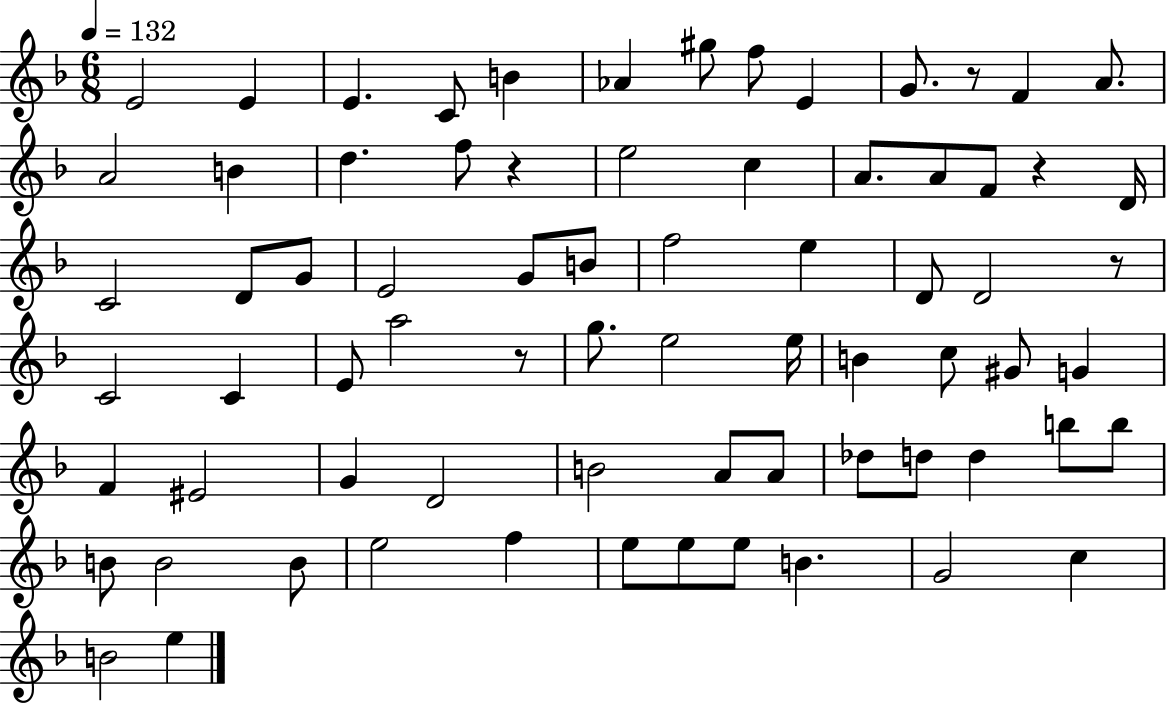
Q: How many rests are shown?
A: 5